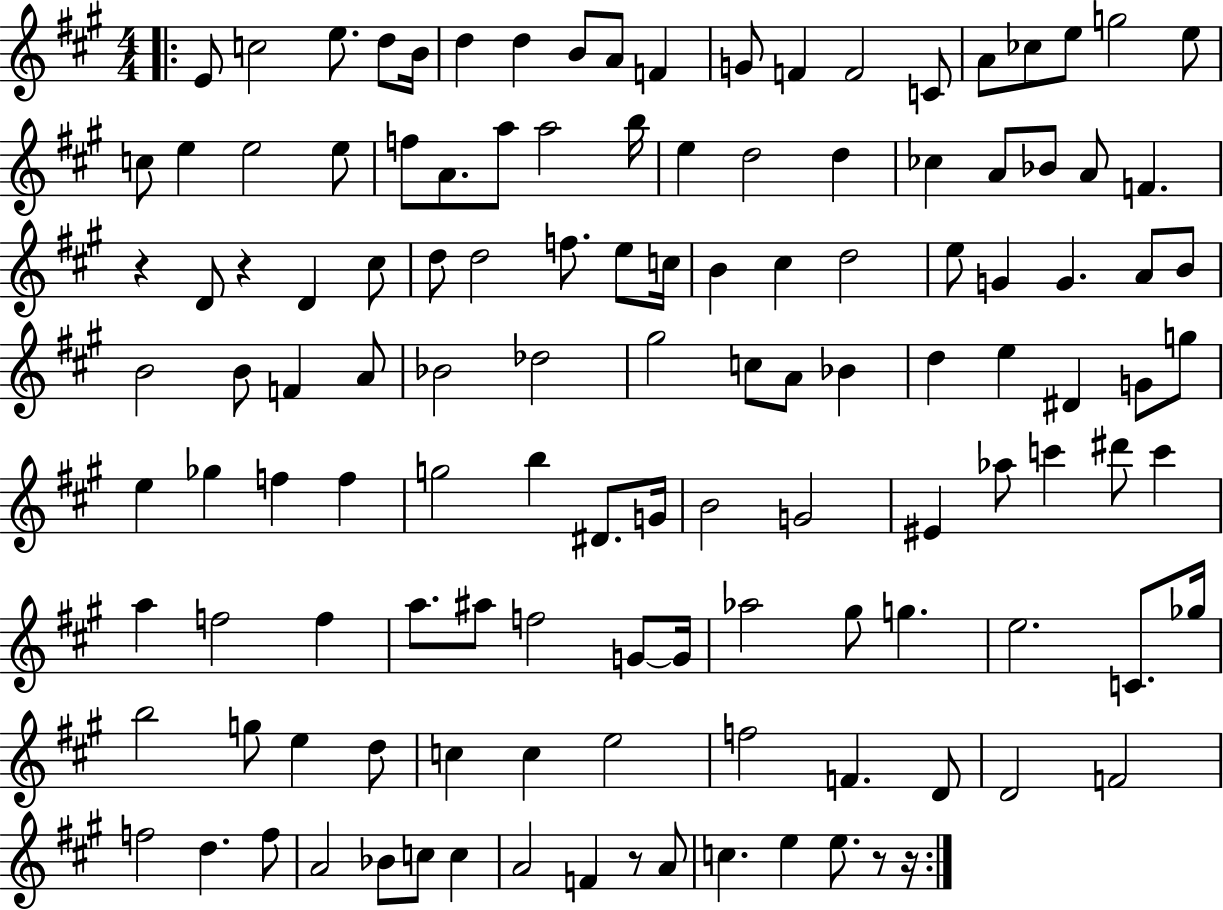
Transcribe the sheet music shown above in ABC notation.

X:1
T:
M:4/4
L:1/8
K:A
|: E =c4 e3/2 d B/2 | d2 d2 B A =F2 | =G =F2 =F4 =C | A _c e =g4 e |
=c e2 e4 e | =f A3/2 a a4 b/2 | e2 d4 d2 | _c2 A _B A =F3 |
z2 D z2 D2 c | d d4 =f3/2 e =c/2 | B2 c2 d4 | e =G2 =G3 A B |
B4 B =F2 A | _B4 _d4 | g4 =c A _B2 | d2 e2 ^D2 =G =g |
e2 _g2 =f2 =f2 | =g4 b2 ^D3/2 =G/2 | B4 =G4 | ^E2 _a =c'2 ^d' =c'2 |
a2 =f4 =f2 | a3/2 ^a =f4 =G- =G/2 | _a4 g =g3 | e6 =C3/2 _g/2 |
b4 =g e2 d | =c2 =c2 e4 | =f4 =F3 D | D4 =F4 |
=f4 d3 =f | A4 _B =c =c2 | A4 =F2 z A | =c3 e2 e3/2 z z/2 :|